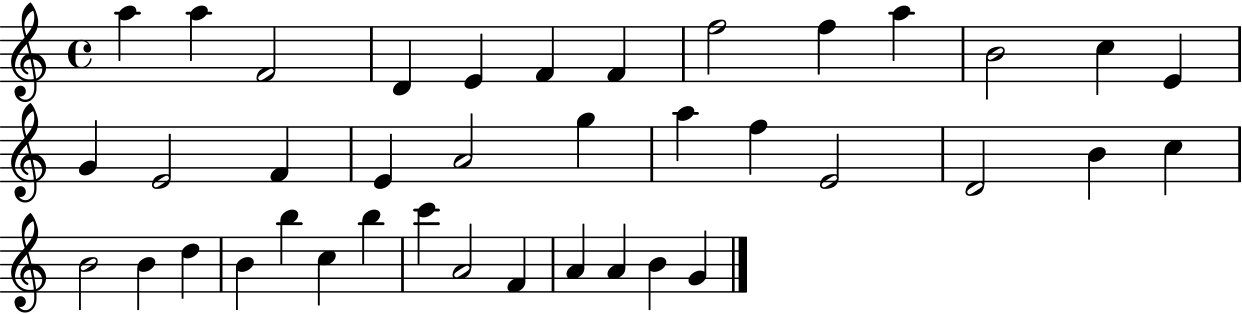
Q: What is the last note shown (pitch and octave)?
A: G4